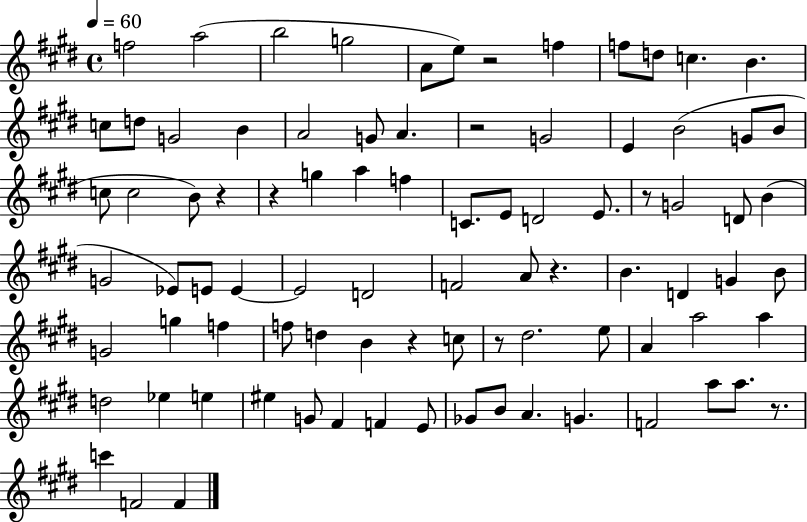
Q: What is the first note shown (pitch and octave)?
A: F5